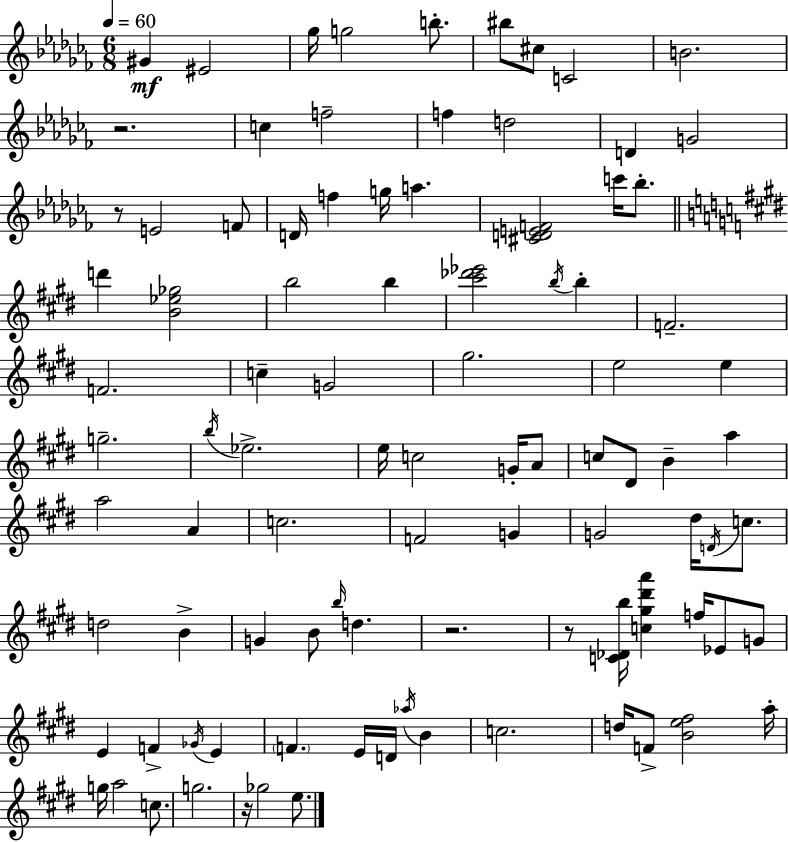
G#4/q E#4/h Gb5/s G5/h B5/e. B#5/e C#5/e C4/h B4/h. R/h. C5/q F5/h F5/q D5/h D4/q G4/h R/e E4/h F4/e D4/s F5/q G5/s A5/q. [C#4,D4,E4,F4]/h C6/s Bb5/e. D6/q [B4,Eb5,Gb5]/h B5/h B5/q [C#6,Db6,Eb6]/h {B5/s} B5/q F4/h. F4/h. C5/q G4/h G#5/h. E5/h E5/q G5/h. {B5/s} Eb5/h. E5/s C5/h G4/s A4/e C5/e D#4/e B4/q A5/q A5/h A4/q C5/h. F4/h G4/q G4/h D#5/s {D4/s} C5/e. D5/h B4/q G4/q B4/e {B5/s} D5/q. R/h. R/e [C4,Db4,B5]/s [C5,G#5,D#6,A6]/q F5/s Eb4/e G4/e E4/q F4/q {Gb4/s} E4/q F4/q. E4/s D4/s {Ab5/s} B4/q C5/h. D5/s F4/e [B4,E5,F#5]/h A5/s G5/s A5/h C5/e. G5/h. R/s Gb5/h E5/e.